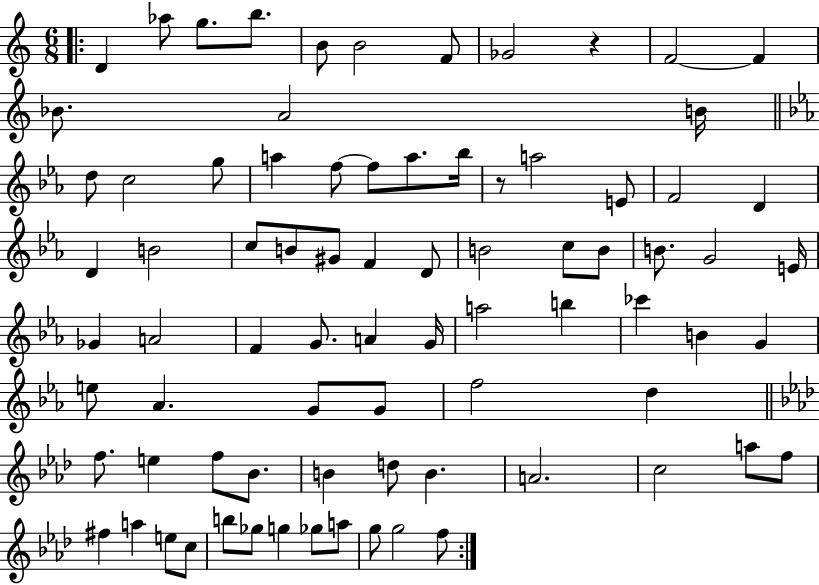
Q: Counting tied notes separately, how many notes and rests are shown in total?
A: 80